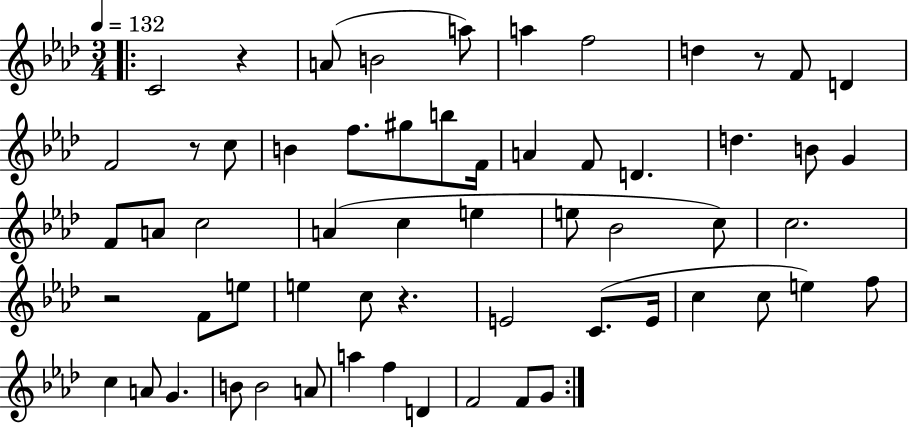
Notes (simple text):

C4/h R/q A4/e B4/h A5/e A5/q F5/h D5/q R/e F4/e D4/q F4/h R/e C5/e B4/q F5/e. G#5/e B5/e F4/s A4/q F4/e D4/q. D5/q. B4/e G4/q F4/e A4/e C5/h A4/q C5/q E5/q E5/e Bb4/h C5/e C5/h. R/h F4/e E5/e E5/q C5/e R/q. E4/h C4/e. E4/s C5/q C5/e E5/q F5/e C5/q A4/e G4/q. B4/e B4/h A4/e A5/q F5/q D4/q F4/h F4/e G4/e